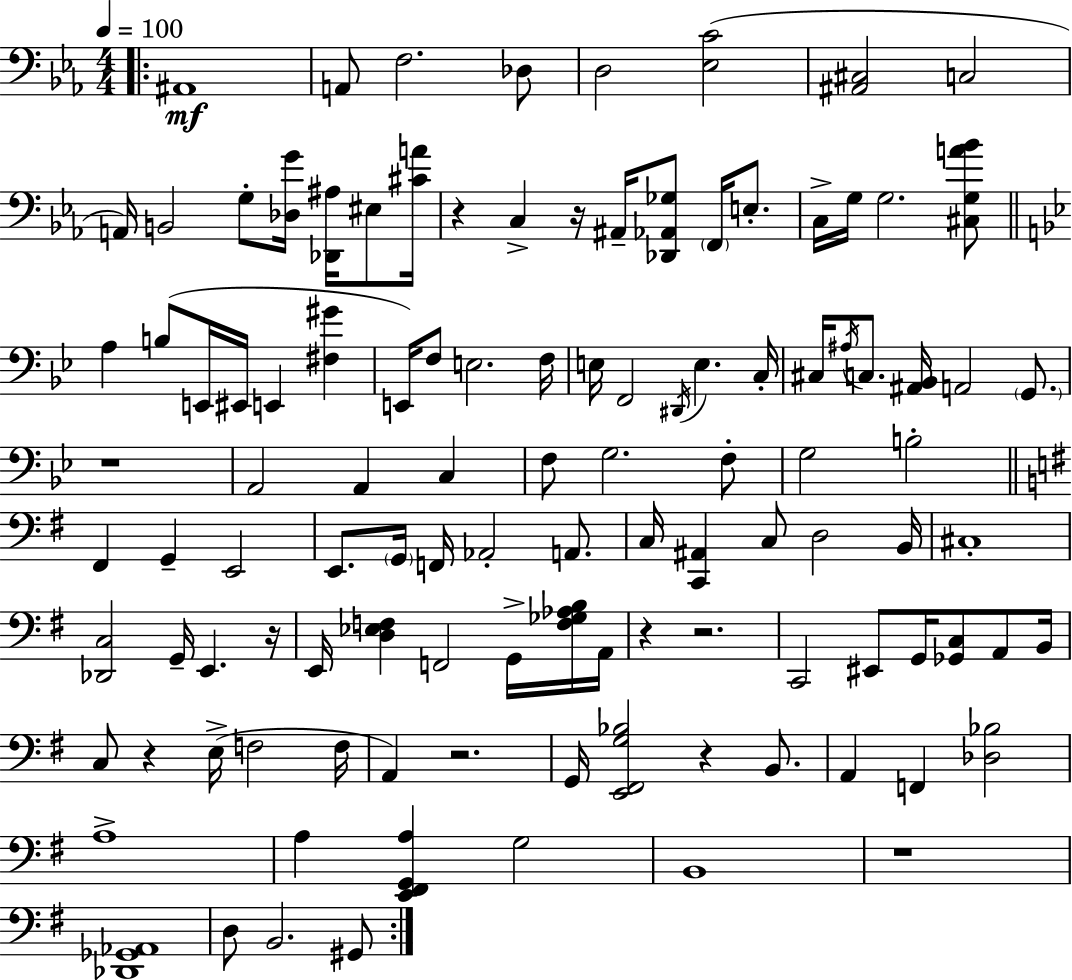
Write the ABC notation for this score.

X:1
T:
M:4/4
L:1/8
Q:1/4=100
K:Eb clef=bass
|: !mf!^A,,8 | =A,, F,6 _D, | D,4 ([E,C]4 | [^A,,^C,]4 =C,4 |
=A,,/2) =B,,4 .G, [_D,G]/2 [_D,,^A,]/2 ^E, [^C=A]/2 | z2 !accent!C,2 z/2 !tenuto!^A,,/2 [_D,,_A,,_G,] F,,/2 .=E,3/2 | !accent!C,/2 G,/2 G,6 [^C,G,=AB] ||
K:Gm clef=bass
A,2 (=B, =E,,/2 ^E,,/2 =E,,2 [^F,^G]2 | =E,,/2) F, =E,6 F,/2 | =E,/2 F,,4 {/^D,,/2} =E,3 .C,/2 | ^C,/2 {/^A,/2} =C,3/2 [^A,,B,,]/2 =A,,4 G,,3/2 |
z8 | A,,4 A,,2 C,2 | F, G,6 .F, | G,4 .=B,4 ||
K:G clef=bass
F,,2 !tenuto!G,,2 E,,4 | E,,3/2 G,,/2 =F,,/2 ._A,,4 =A,,3/2 | C,/2 [C,,^A,,]2 C, D,4 B,,/2 | .^C,8 |
[_D,,C,]4 !tenuto!G,,/2 E,,3 z/2 | E,,/2 [D,_E,=F,]2 =F,,4 !accent!G,,/2 [=F,_G,_A,B,]/2 =A,,/2 | z2 z6 | C,,4 ^E,, G,,/2 [_G,,C,] A,, B,,/2 |
C, z2 (!accent!E,/2 =F,4 =F,/2 | A,,2) z6 | G,,/2 [E,,F,,G,_B,]4 z2 =B,,3/2 | A,,2 =F,,2 [_D,_B,]4 |
!accent!A,8 | A,2 [E,,F,,G,,A,]2 G,4 | B,,8 | z8 |
[_D,,_G,,_A,,]8 | D, B,,6 ^G,, :|